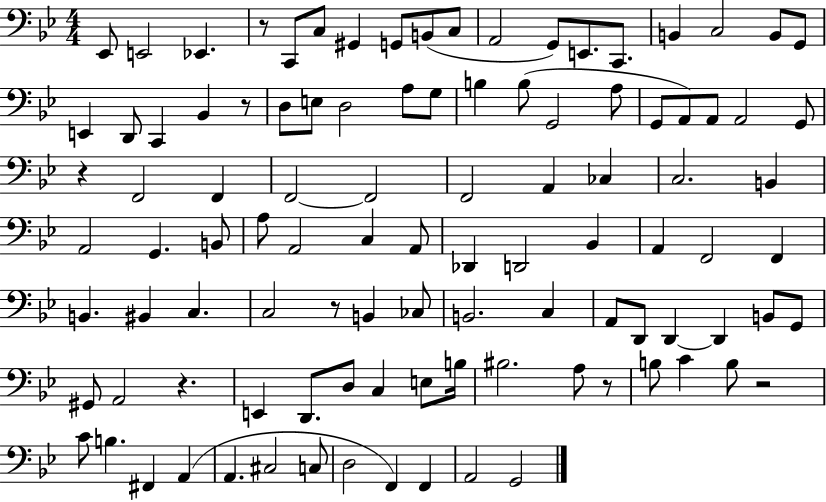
{
  \clef bass
  \numericTimeSignature
  \time 4/4
  \key bes \major
  ees,8 e,2 ees,4. | r8 c,8 c8 gis,4 g,8 b,8( c8 | a,2 g,8) e,8. c,8. | b,4 c2 b,8 g,8 | \break e,4 d,8 c,4 bes,4 r8 | d8 e8 d2 a8 g8 | b4 b8( g,2 a8 | g,8 a,8) a,8 a,2 g,8 | \break r4 f,2 f,4 | f,2~ f,2 | f,2 a,4 ces4 | c2. b,4 | \break a,2 g,4. b,8 | a8 a,2 c4 a,8 | des,4 d,2 bes,4 | a,4 f,2 f,4 | \break b,4. bis,4 c4. | c2 r8 b,4 ces8 | b,2. c4 | a,8 d,8 d,4~ d,4 b,8 g,8 | \break gis,8 a,2 r4. | e,4 d,8. d8 c4 e8 b16 | bis2. a8 r8 | b8 c'4 b8 r2 | \break c'8 b4. fis,4 a,4( | a,4. cis2 c8 | d2 f,4) f,4 | a,2 g,2 | \break \bar "|."
}